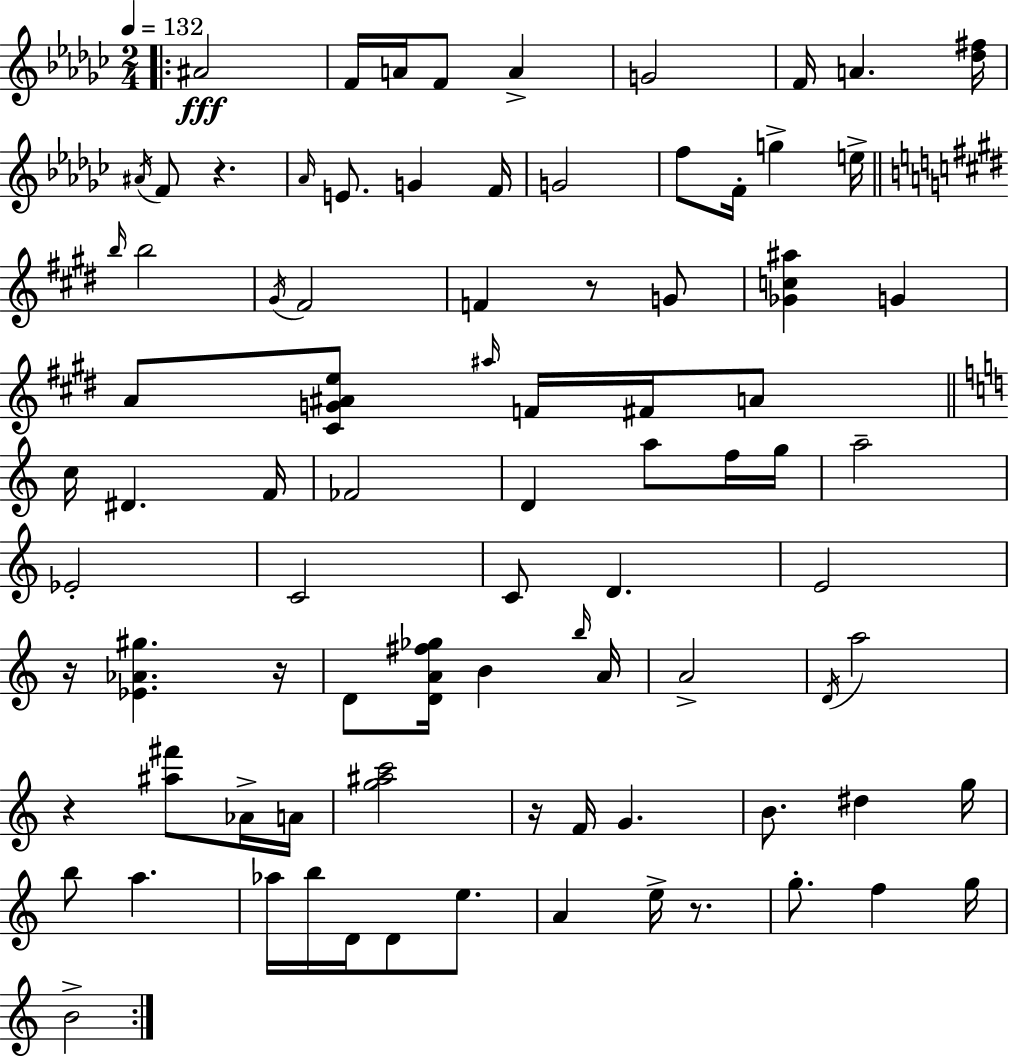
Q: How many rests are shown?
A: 7